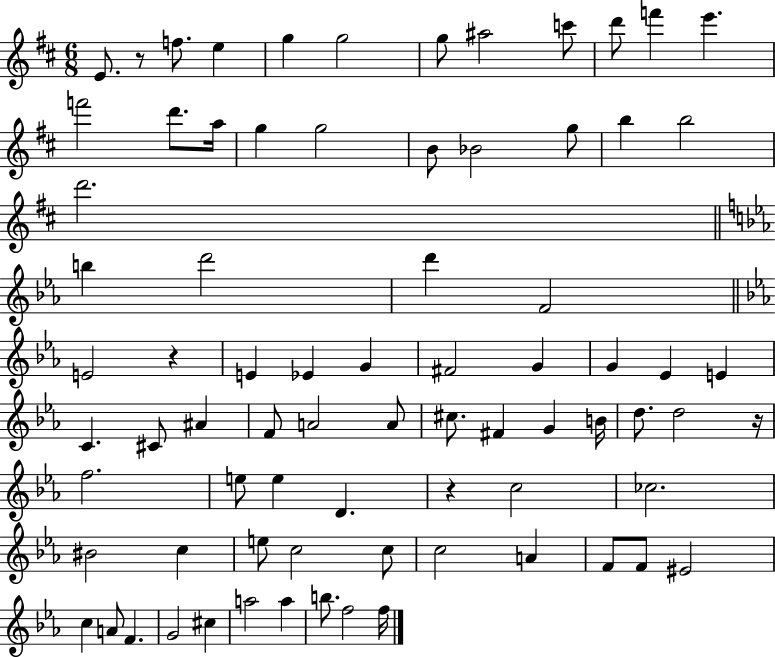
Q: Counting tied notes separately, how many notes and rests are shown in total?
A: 77